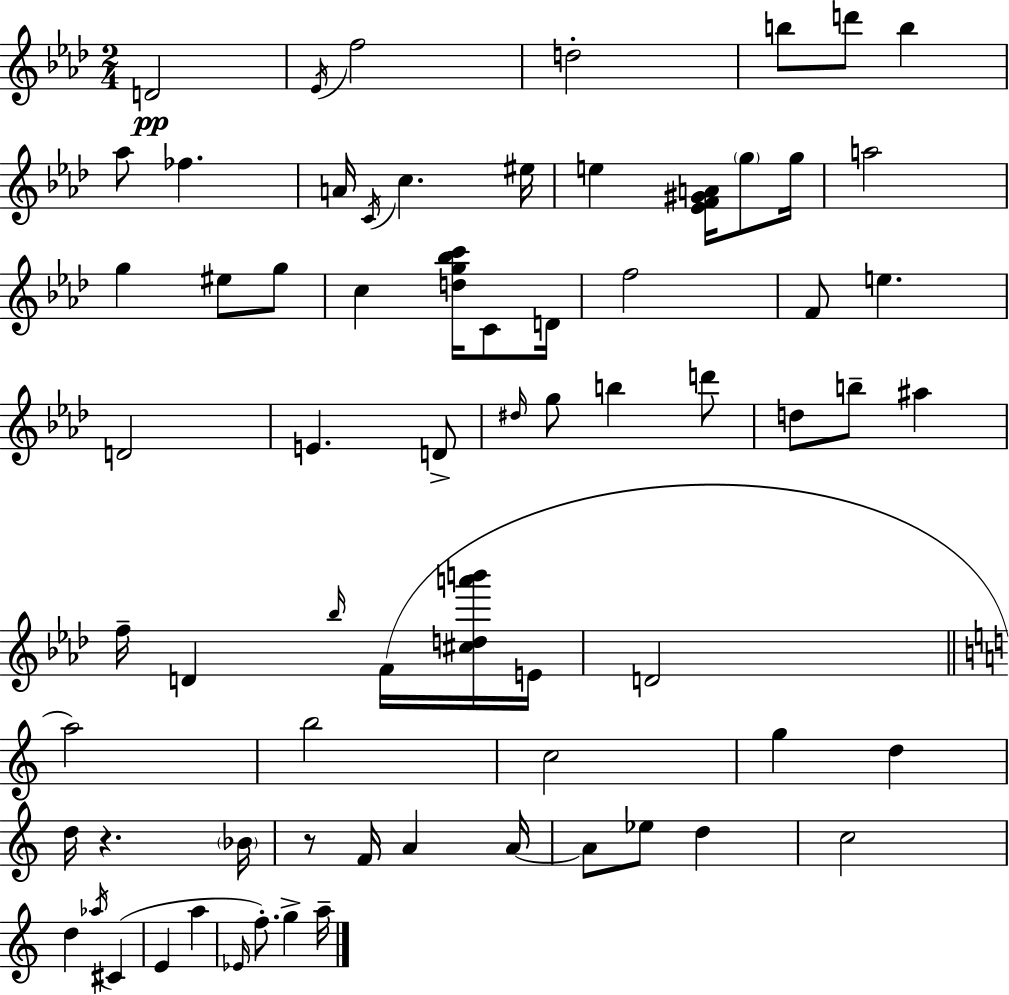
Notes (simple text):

D4/h {Eb4/s} F5/h D5/h B5/e D6/e B5/q Ab5/e Fb5/q. A4/s {C4/s} C5/q. E#5/s E5/q [Eb4,F4,G#4,A4]/s G5/e G5/s A5/h G5/q E#5/e G5/e C5/q [D5,G5,Bb5,C6]/s C4/e D4/s F5/h F4/e E5/q. D4/h E4/q. D4/e {D#5/s} G5/e B5/q D6/e D5/e B5/e A#5/q F5/s D4/q {Bb5/s} F4/s [C#5,D5,A6,B6]/s E4/s D4/h A5/h B5/h C5/h G5/q D5/q D5/s R/q. Bb4/s R/e F4/s A4/q A4/s A4/e Eb5/e D5/q C5/h D5/q {Ab5/s} C#4/q E4/q A5/q {Eb4/s} F5/e. G5/q A5/s